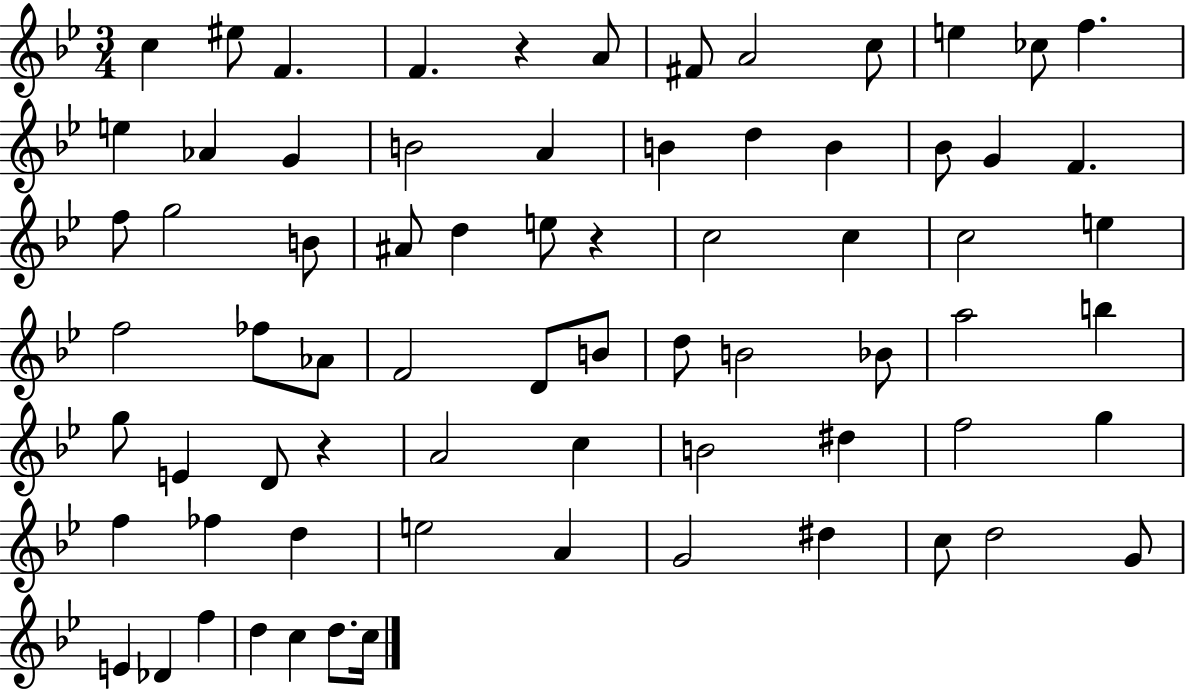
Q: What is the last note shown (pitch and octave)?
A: C5